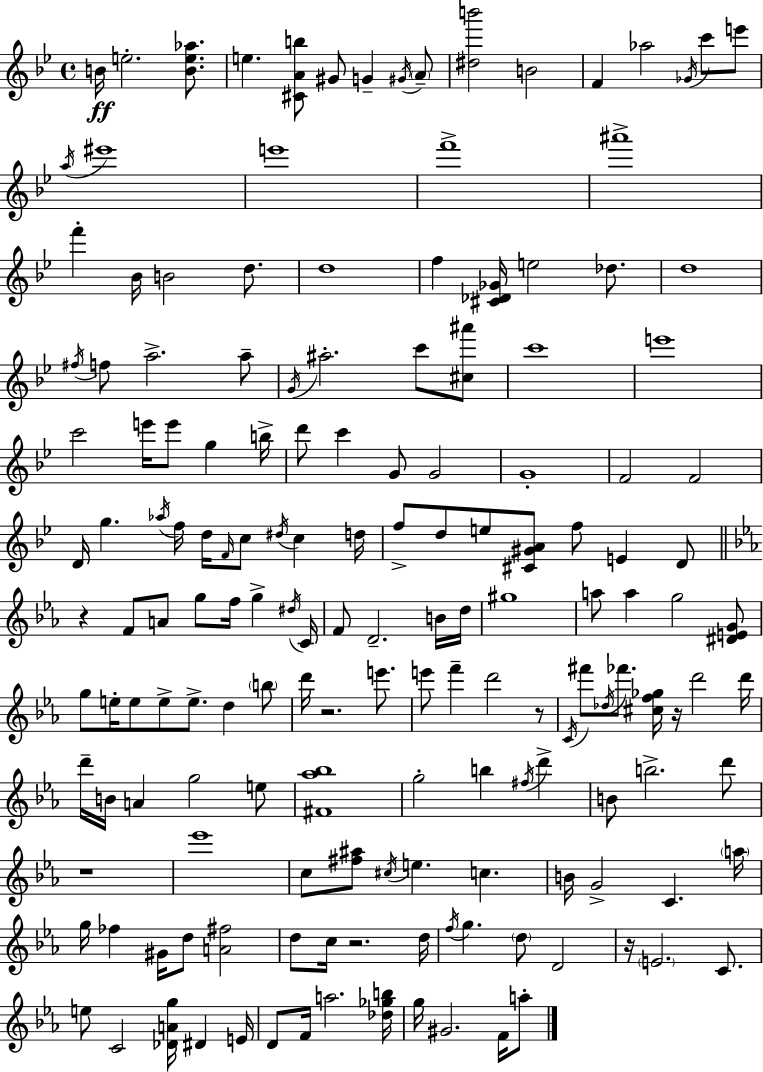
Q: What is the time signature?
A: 4/4